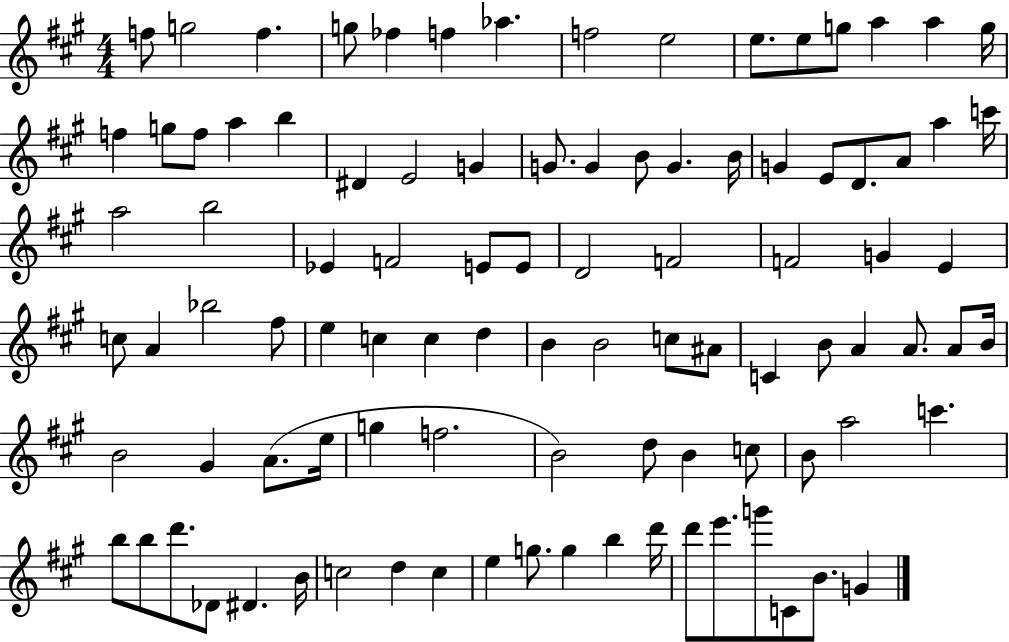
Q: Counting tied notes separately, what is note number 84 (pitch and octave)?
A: D5